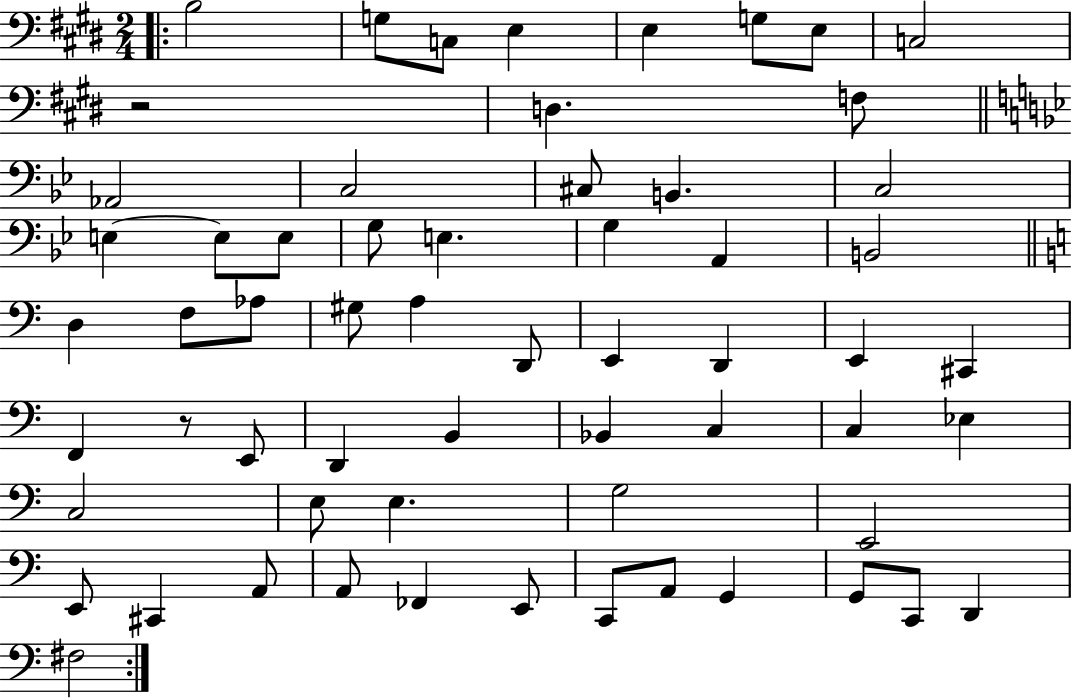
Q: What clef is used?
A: bass